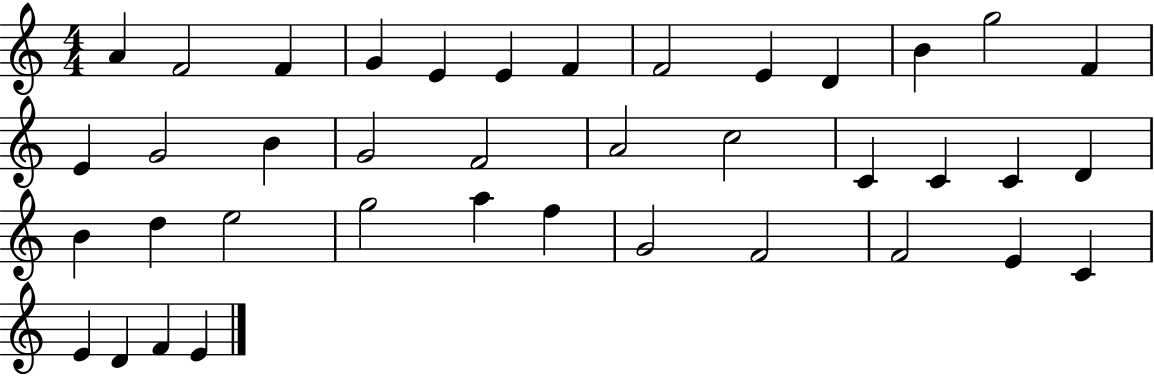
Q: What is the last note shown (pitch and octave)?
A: E4